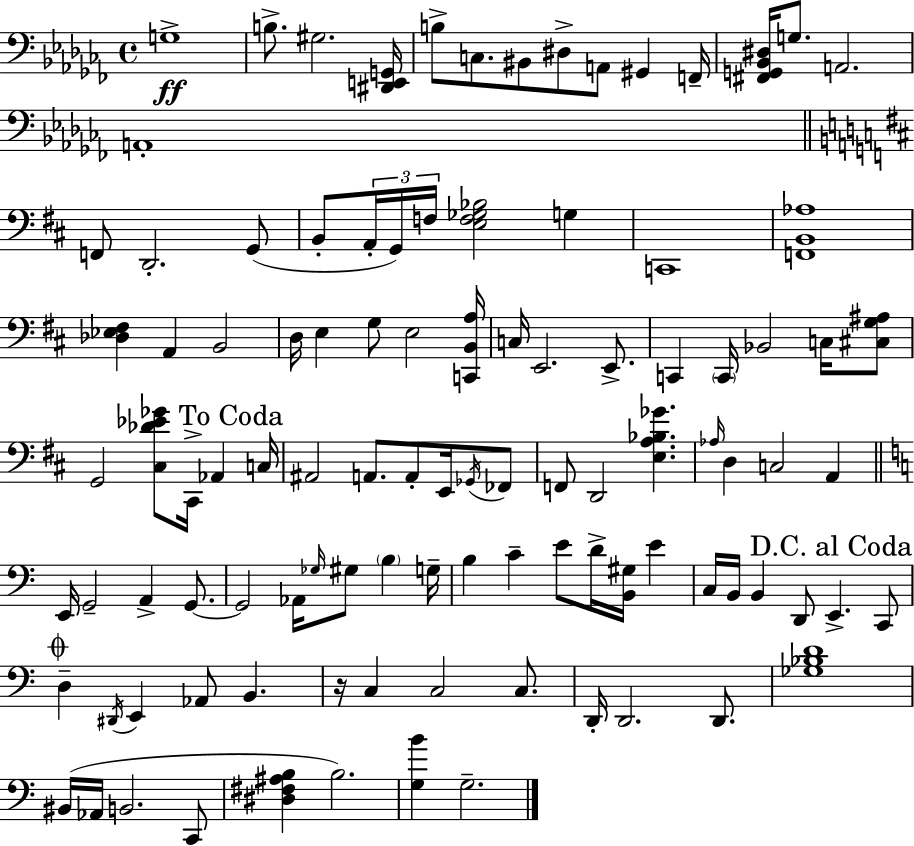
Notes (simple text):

G3/w B3/e. G#3/h. [D#2,E2,G2]/s B3/e C3/e. B#2/e D#3/e A2/e G#2/q F2/s [F#2,G2,Bb2,D#3]/s G3/e. A2/h. A2/w F2/e D2/h. G2/e B2/e 3(A2/s G2/s F3/s) [E3,F3,Gb3,Bb3]/h G3/q C2/w [F2,B2,Ab3]/w [Db3,Eb3,F#3]/q A2/q B2/h D3/s E3/q G3/e E3/h [C2,B2,A3]/s C3/s E2/h. E2/e. C2/q C2/s Bb2/h C3/s [C#3,G3,A#3]/e G2/h [C#3,Db4,Eb4,Gb4]/e C#2/s Ab2/q C3/s A#2/h A2/e. A2/e E2/s {Gb2/s} Fb2/e F2/e D2/h [E3,A3,Bb3,Gb4]/q. {Ab3/s} D3/q C3/h A2/q E2/s G2/h A2/q G2/e. G2/h Ab2/s {Gb3/s} G#3/e B3/q G3/s B3/q C4/q E4/e D4/s [B2,G#3]/s E4/q C3/s B2/s B2/q D2/e E2/q. C2/e D3/q {D#2/s} E2/q Ab2/e B2/q. R/s C3/q C3/h C3/e. D2/s D2/h. D2/e. [Gb3,Bb3,D4]/w B#2/s Ab2/s B2/h. C2/e [D#3,F#3,A#3,B3]/q B3/h. [G3,B4]/q G3/h.